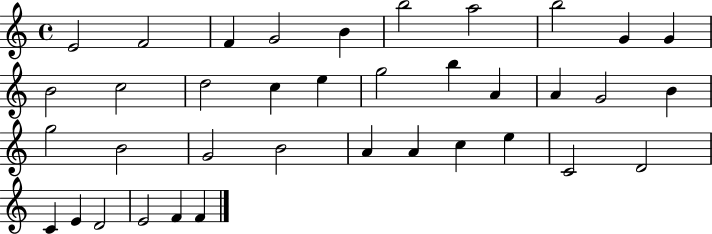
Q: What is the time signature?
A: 4/4